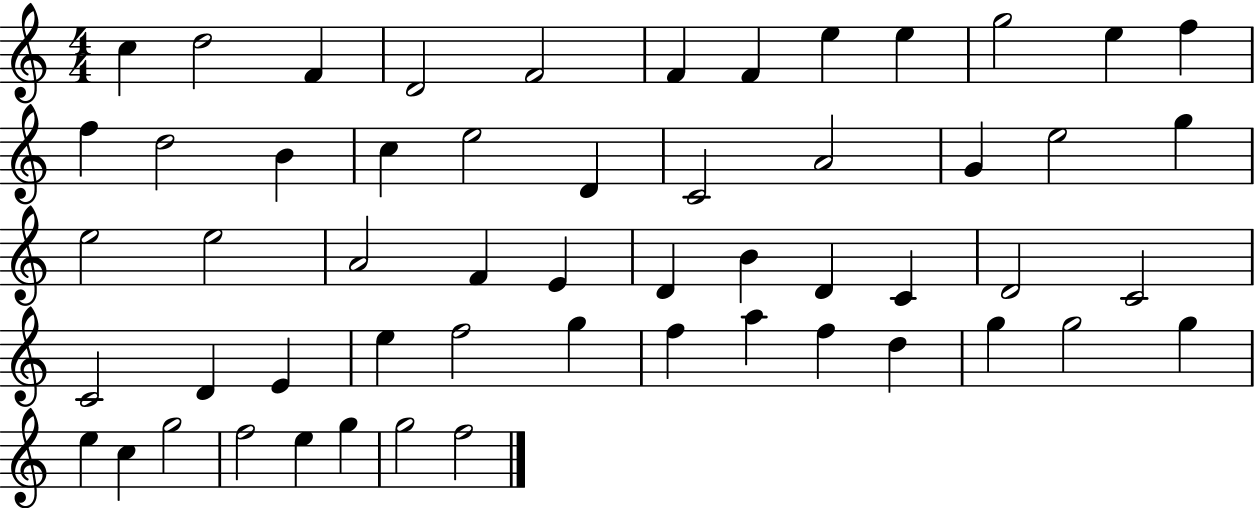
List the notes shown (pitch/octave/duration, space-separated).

C5/q D5/h F4/q D4/h F4/h F4/q F4/q E5/q E5/q G5/h E5/q F5/q F5/q D5/h B4/q C5/q E5/h D4/q C4/h A4/h G4/q E5/h G5/q E5/h E5/h A4/h F4/q E4/q D4/q B4/q D4/q C4/q D4/h C4/h C4/h D4/q E4/q E5/q F5/h G5/q F5/q A5/q F5/q D5/q G5/q G5/h G5/q E5/q C5/q G5/h F5/h E5/q G5/q G5/h F5/h